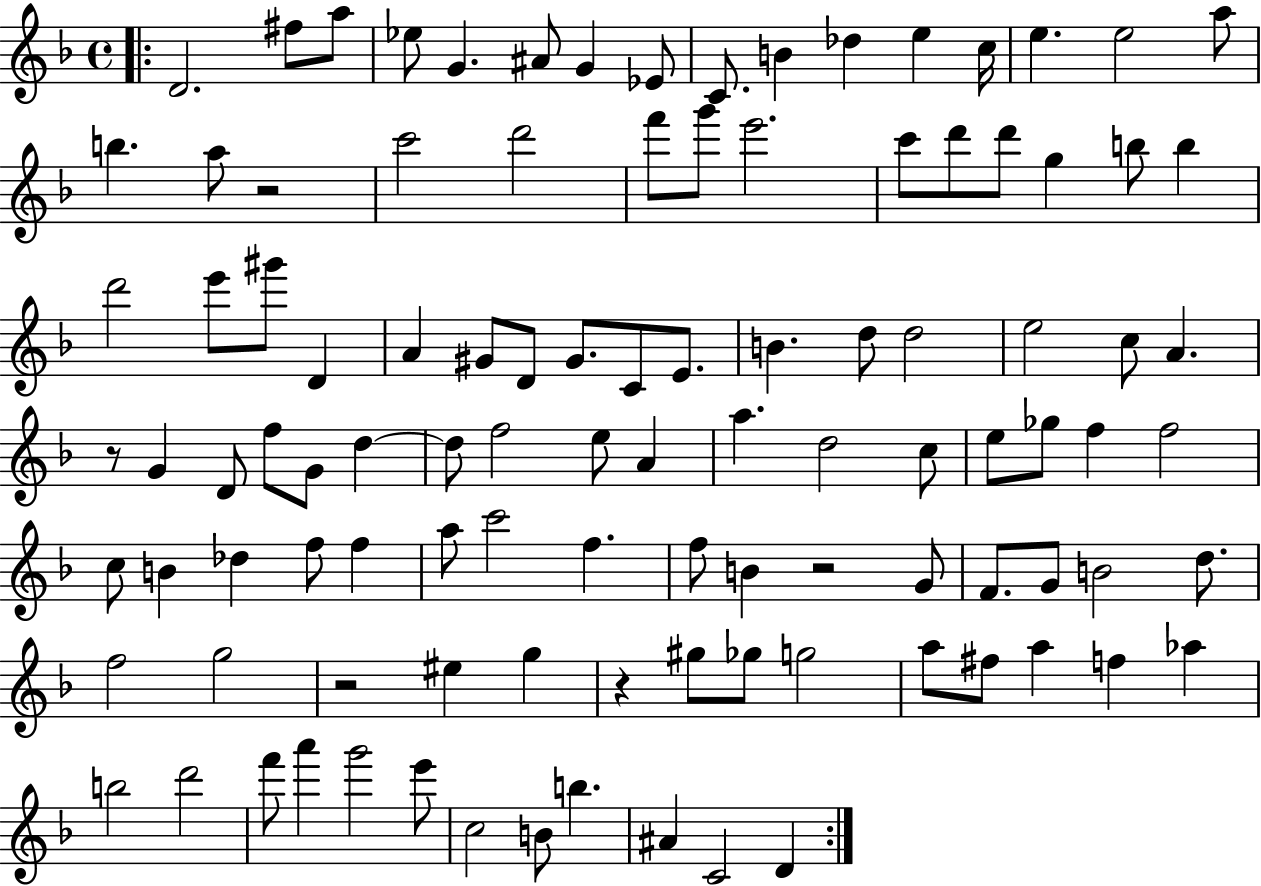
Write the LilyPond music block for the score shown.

{
  \clef treble
  \time 4/4
  \defaultTimeSignature
  \key f \major
  \repeat volta 2 { \bar ".|:" d'2. fis''8 a''8 | ees''8 g'4. ais'8 g'4 ees'8 | c'8. b'4 des''4 e''4 c''16 | e''4. e''2 a''8 | \break b''4. a''8 r2 | c'''2 d'''2 | f'''8 g'''8 e'''2. | c'''8 d'''8 d'''8 g''4 b''8 b''4 | \break d'''2 e'''8 gis'''8 d'4 | a'4 gis'8 d'8 gis'8. c'8 e'8. | b'4. d''8 d''2 | e''2 c''8 a'4. | \break r8 g'4 d'8 f''8 g'8 d''4~ | d''8 f''2 e''8 a'4 | a''4. d''2 c''8 | e''8 ges''8 f''4 f''2 | \break c''8 b'4 des''4 f''8 f''4 | a''8 c'''2 f''4. | f''8 b'4 r2 g'8 | f'8. g'8 b'2 d''8. | \break f''2 g''2 | r2 eis''4 g''4 | r4 gis''8 ges''8 g''2 | a''8 fis''8 a''4 f''4 aes''4 | \break b''2 d'''2 | f'''8 a'''4 g'''2 e'''8 | c''2 b'8 b''4. | ais'4 c'2 d'4 | \break }
}